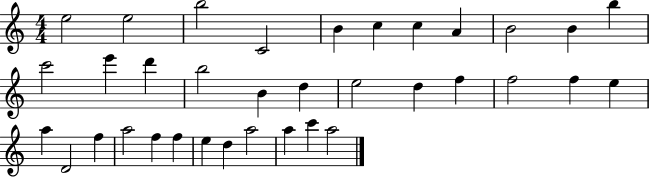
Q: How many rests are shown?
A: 0